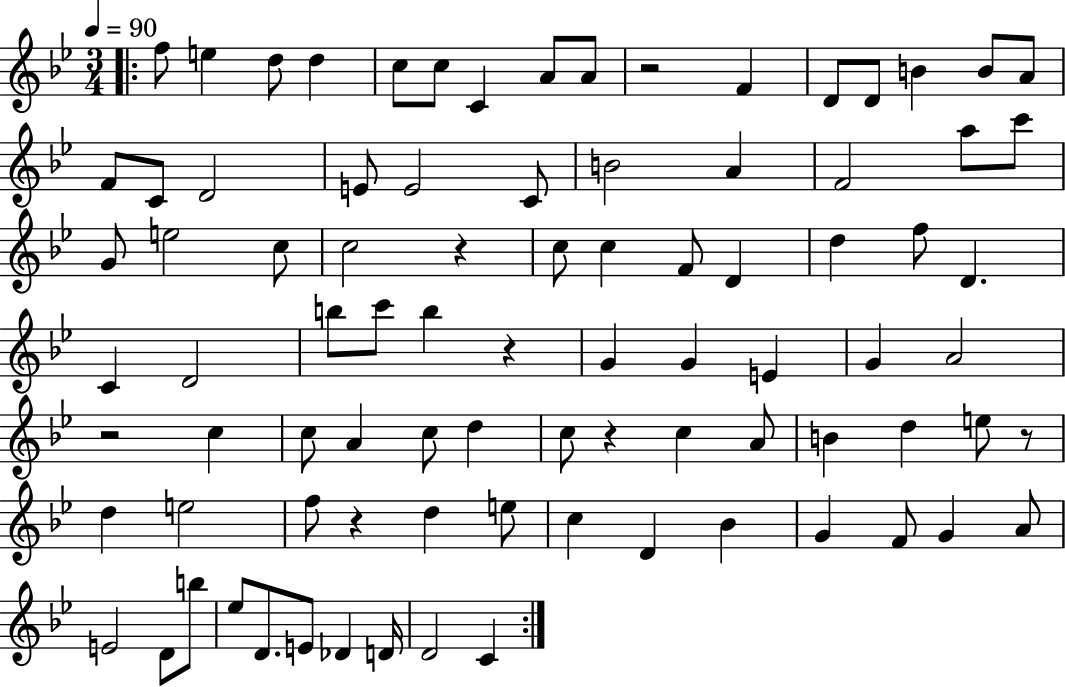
{
  \clef treble
  \numericTimeSignature
  \time 3/4
  \key bes \major
  \tempo 4 = 90
  \repeat volta 2 { \bar ".|:" f''8 e''4 d''8 d''4 | c''8 c''8 c'4 a'8 a'8 | r2 f'4 | d'8 d'8 b'4 b'8 a'8 | \break f'8 c'8 d'2 | e'8 e'2 c'8 | b'2 a'4 | f'2 a''8 c'''8 | \break g'8 e''2 c''8 | c''2 r4 | c''8 c''4 f'8 d'4 | d''4 f''8 d'4. | \break c'4 d'2 | b''8 c'''8 b''4 r4 | g'4 g'4 e'4 | g'4 a'2 | \break r2 c''4 | c''8 a'4 c''8 d''4 | c''8 r4 c''4 a'8 | b'4 d''4 e''8 r8 | \break d''4 e''2 | f''8 r4 d''4 e''8 | c''4 d'4 bes'4 | g'4 f'8 g'4 a'8 | \break e'2 d'8 b''8 | ees''8 d'8. e'8 des'4 d'16 | d'2 c'4 | }
}